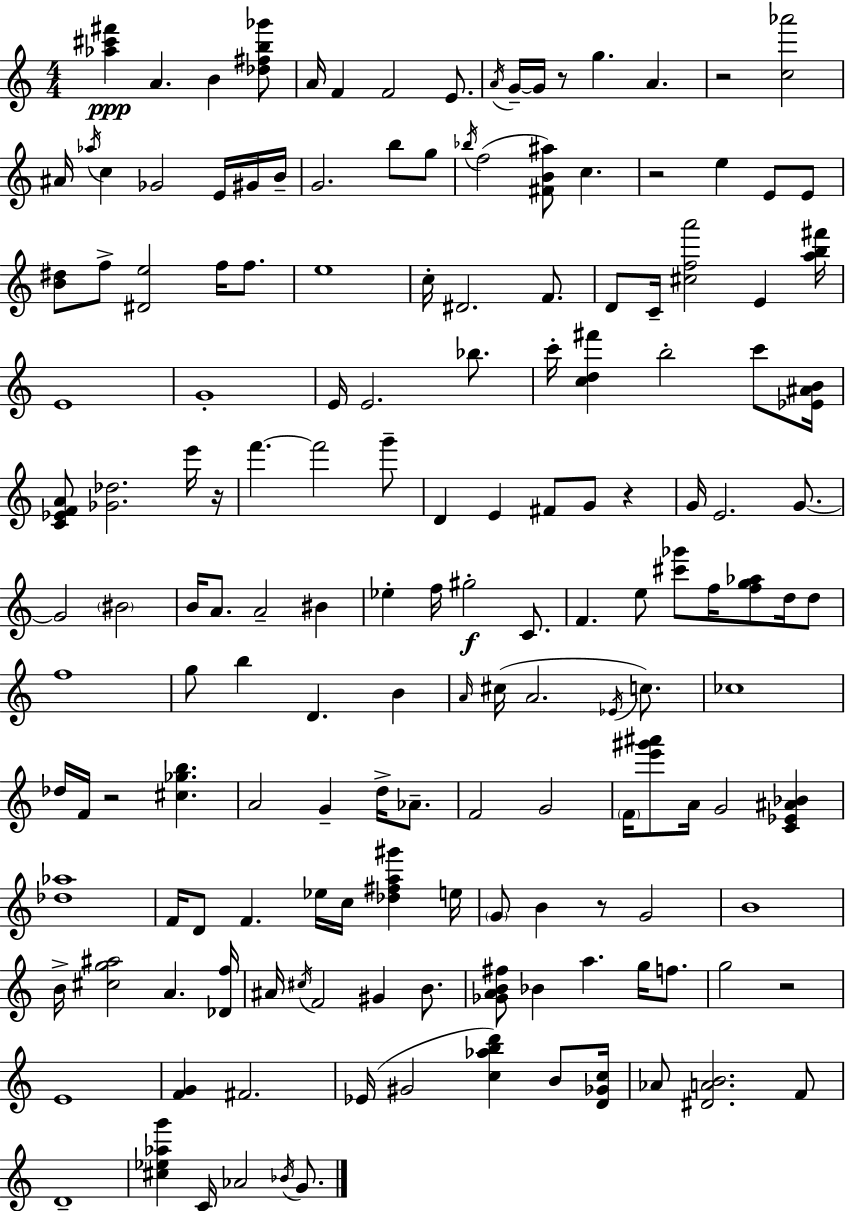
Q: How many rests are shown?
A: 8